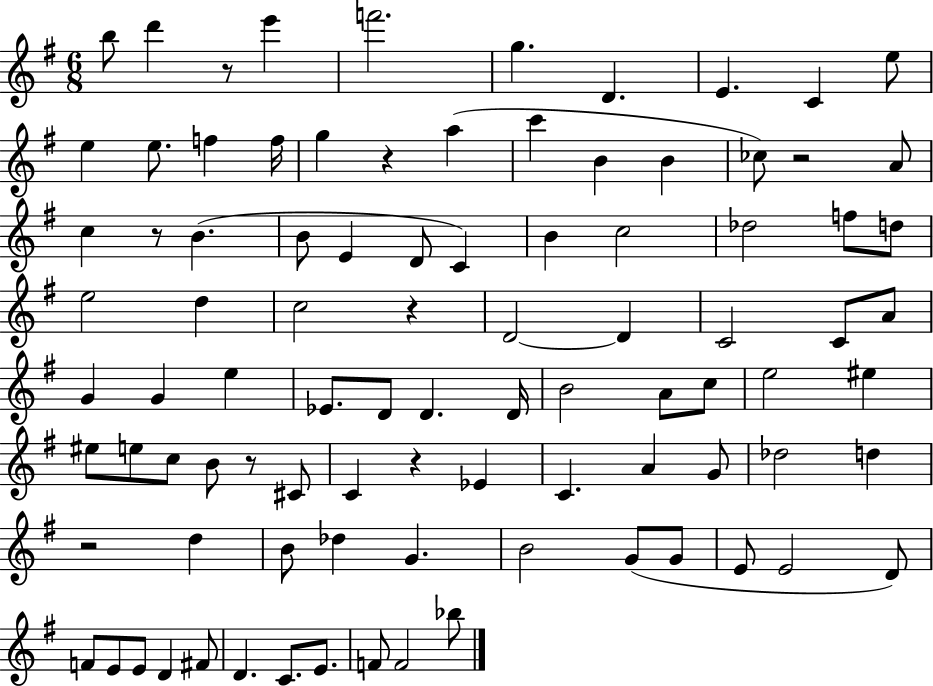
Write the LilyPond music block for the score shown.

{
  \clef treble
  \numericTimeSignature
  \time 6/8
  \key g \major
  b''8 d'''4 r8 e'''4 | f'''2. | g''4. d'4. | e'4. c'4 e''8 | \break e''4 e''8. f''4 f''16 | g''4 r4 a''4( | c'''4 b'4 b'4 | ces''8) r2 a'8 | \break c''4 r8 b'4.( | b'8 e'4 d'8 c'4) | b'4 c''2 | des''2 f''8 d''8 | \break e''2 d''4 | c''2 r4 | d'2~ d'4 | c'2 c'8 a'8 | \break g'4 g'4 e''4 | ees'8. d'8 d'4. d'16 | b'2 a'8 c''8 | e''2 eis''4 | \break eis''8 e''8 c''8 b'8 r8 cis'8 | c'4 r4 ees'4 | c'4. a'4 g'8 | des''2 d''4 | \break r2 d''4 | b'8 des''4 g'4. | b'2 g'8( g'8 | e'8 e'2 d'8) | \break f'8 e'8 e'8 d'4 fis'8 | d'4. c'8. e'8. | f'8 f'2 bes''8 | \bar "|."
}